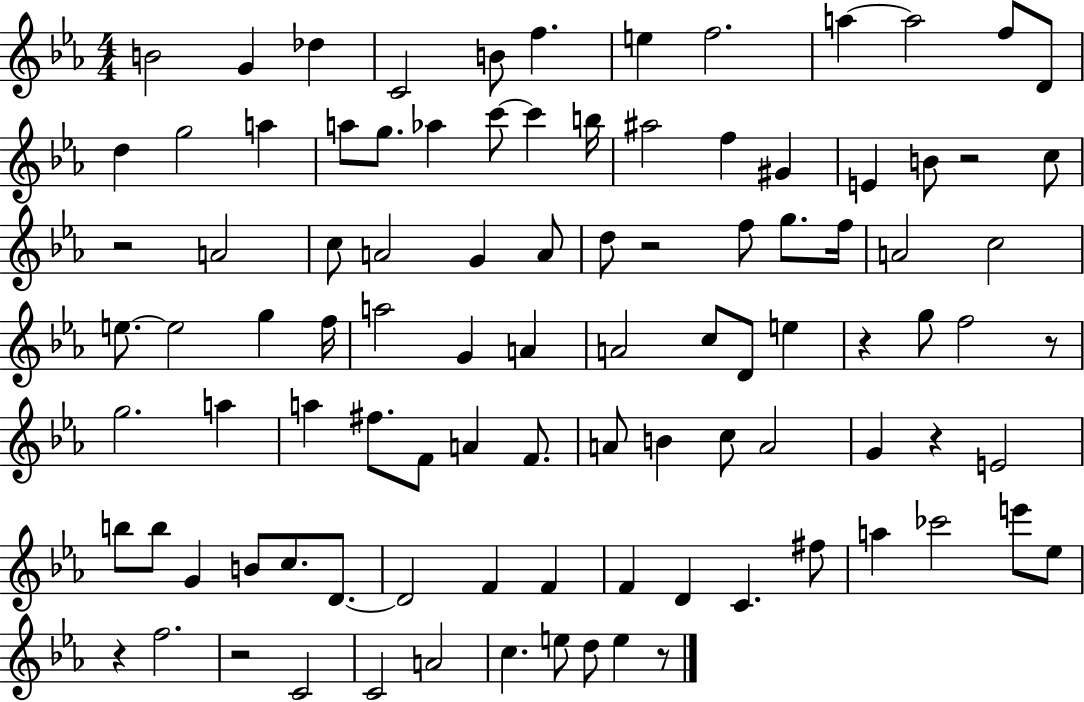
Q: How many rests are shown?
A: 9